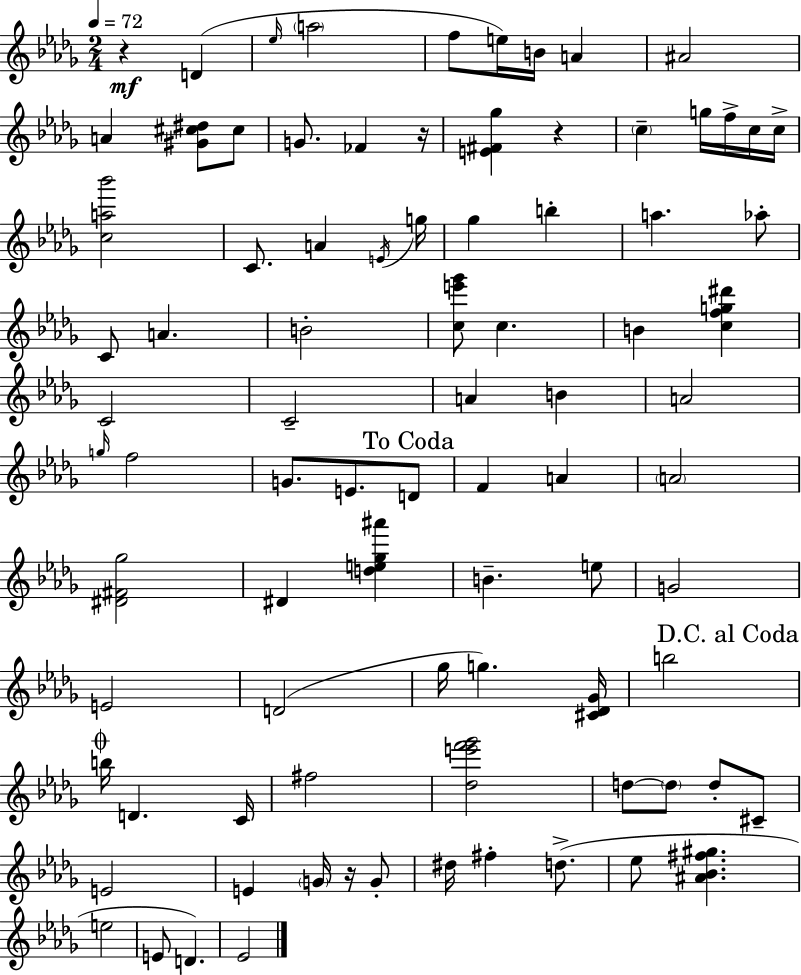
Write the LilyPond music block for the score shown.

{
  \clef treble
  \numericTimeSignature
  \time 2/4
  \key bes \minor
  \tempo 4 = 72
  r4\mf d'4( | \grace { ees''16 } \parenthesize a''2 | f''8 e''16) b'16 a'4 | ais'2 | \break a'4 <gis' cis'' dis''>8 cis''8 | g'8. fes'4 r16 | <e' fis' ges''>4 r4 | \parenthesize c''4-- g''16 f''16-> c''16 c''16-> | \break <c'' a'' bes'''>2 | c'8. a'4 \acciaccatura { e'16 } g''16 | ges''4 b''4-. | a''4. aes''8-. | \break c'8 a'4. | b'2-. | <c'' e''' ges'''>8 c''4. | b'4 <c'' f'' g'' dis'''>4 | \break c'2 | c'2-- | a'4 b'4 | a'2 | \break \grace { g''16 } f''2 | g'8. e'8. d'8 | \once \override Score.RehearsalMark.break-visibility = #begin-of-line-invisible \once \override Score.RehearsalMark.self-alignment-X = #RIGHT \mark "To Coda" f'4 a'4 | \parenthesize a'2 | \break <dis' fis' ges''>2 | dis'4 <d'' e'' ges'' ais'''>4 | b'4.-- e''8 | g'2 | \break e'2 | d'2( | ges''16 g''4.) <cis' des' ges'>16 | b''2 | \break \once \override Score.RehearsalMark.break-visibility = #begin-of-line-invisible \once \override Score.RehearsalMark.self-alignment-X = #RIGHT \mark "D.C. al Coda" <>^\markup { \musicglyph "scripts.coda" } b''16 d'4. c'16 | fis''2 | <des'' e''' f''' ges'''>2 | d''8~ \parenthesize d''8 d''8-. cis'8-- | \break e'2 | e'4 \parenthesize g'16 r16 g'8-. | dis''16 fis''4-. d''8.->( | ees''8 <ais' bes' fis'' gis''>4. | \break e''2 | e'8 d'4.) | ees'2 | \bar "|."
}